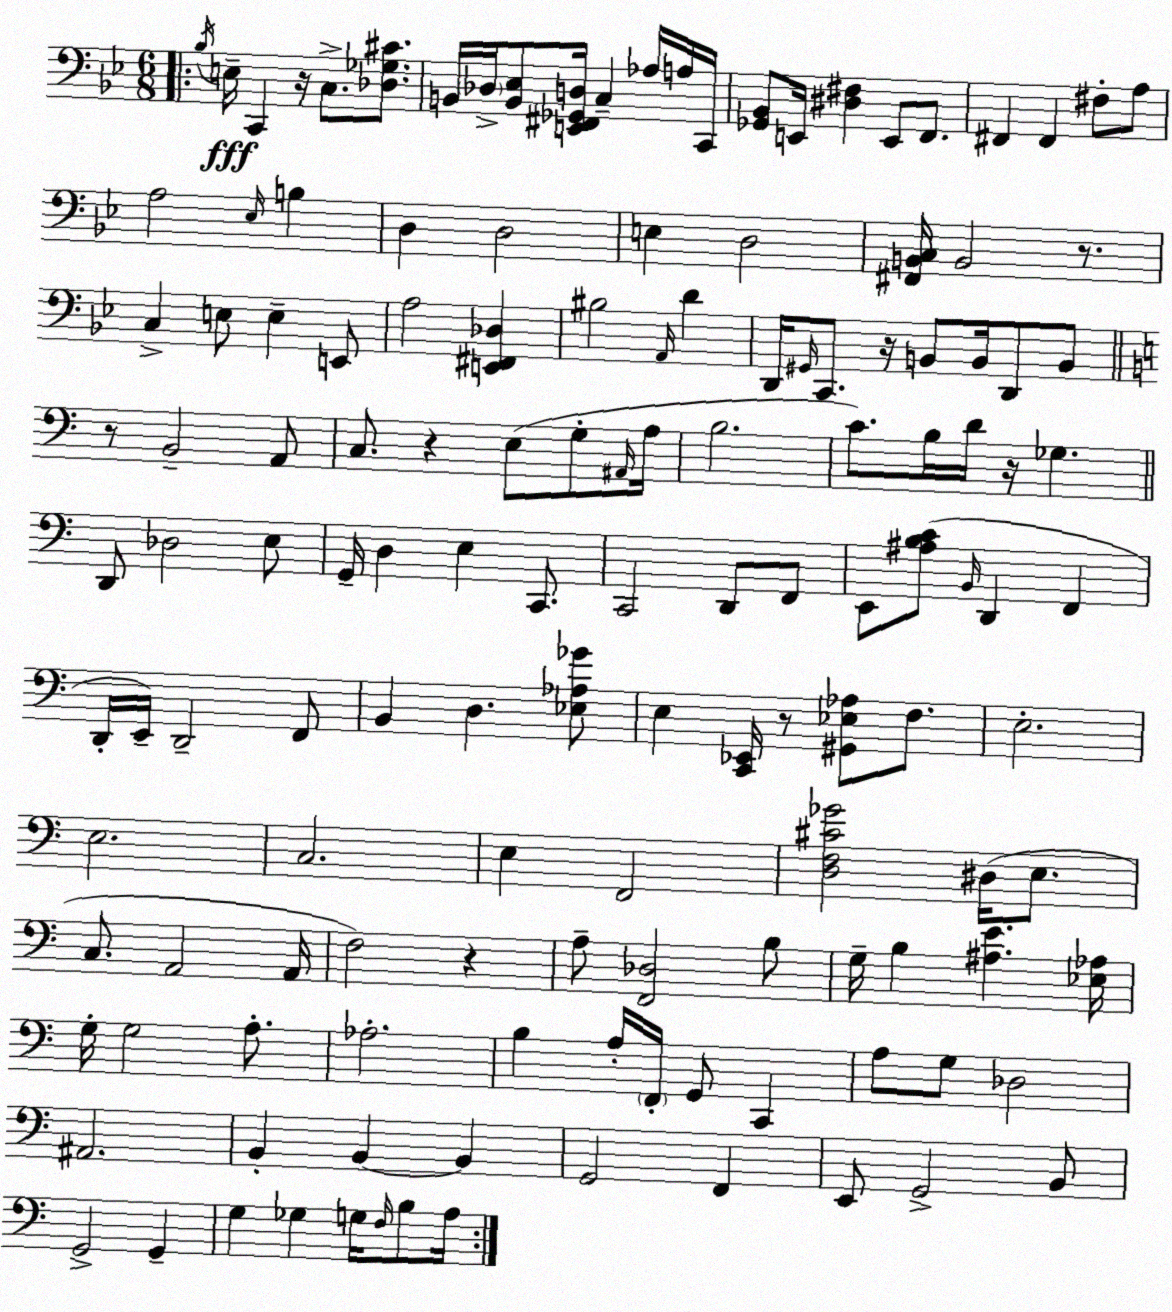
X:1
T:
M:6/8
L:1/8
K:Bb clef=bass
|: {/B,/2} !fff!!tenuto!=E,/2 C,,2 z/2 !accent!C,3/2 [_D,_G,^C]3/2 | =B,,/2 !accent!_D,/2 [=B,,E,] [=E,,^F,,_G,,=D,]/2 !tenuto!C,2 _A,/2 =A,/2 C,,/2 | [_G,,B,,] =E,,/2 [^D,^F,]2 =E,, =F,,3/2 | ^F,,2 ^F,,2 .^F, A, |
A,4 {E,/2} =B,2 | D,2 D,4 | =E,2 D,4 | [^F,,=B,,C,]/2 =B,,4 z3/2 |
!accent!C,2 =E, !tenuto!=E,2 =E,, | A,4 [=E,,^F,,_D,]2 | ^B,4 {A,,/2} D2 | D,,/2 {^G,,/2} C,,3/2 z/2 =B,, =B,,/2 D,, =B,, ||
K:C clef=bass
z !tenuto!B,,4 A,, | C,3/2 z2 (E, .G, {^A,,/2} =A,/2 | B,6 | C3/2) B,/2 D/2 z/2 _G,3 ||
K:Am clef=bass
D,, _D,4 E, | !tenuto!G,,/2 D,2 E,2 C,,3/2 | C,,4 D,, F,, | E,, ([^A,B,C] {B,,/2} D,,2 F,,2 |
.D,,/2 !tenuto!E,,/2) !tenuto!D,,4 F,, | B,,2 D,3 [_E,_A,_G] | E,2 [C,,_E,,]/2 z [^G,,_E,_A,] F,3/2 | .E,6 |
E,6 | C,6 | E,2 F,,4 | [D,F,^C_G]4 (^D,/2 E,3/2 |
C,3/2 A,,4 A,,/2 | F,4) z2 | !tenuto!A, [F,,_D,]4 B, | !tenuto!G,/2 B,2 [^A,E]3 [_E,_A,]/2 |
.G,/2 G,4 .A,3/2 | ._A,6 | B,2 .A,/2 .F,,/2 G,, C,,2 | A, G, _D,4 |
^A,,6 | .B,,2 B,,2- B,,2 | G,,4 F,,2 | E,, !accent!G,,4 B,, |
!accent!G,,4 !tenuto!G,,2 | G,2 _G,2 =G,/2 {F,/2} B, A,/2 :|